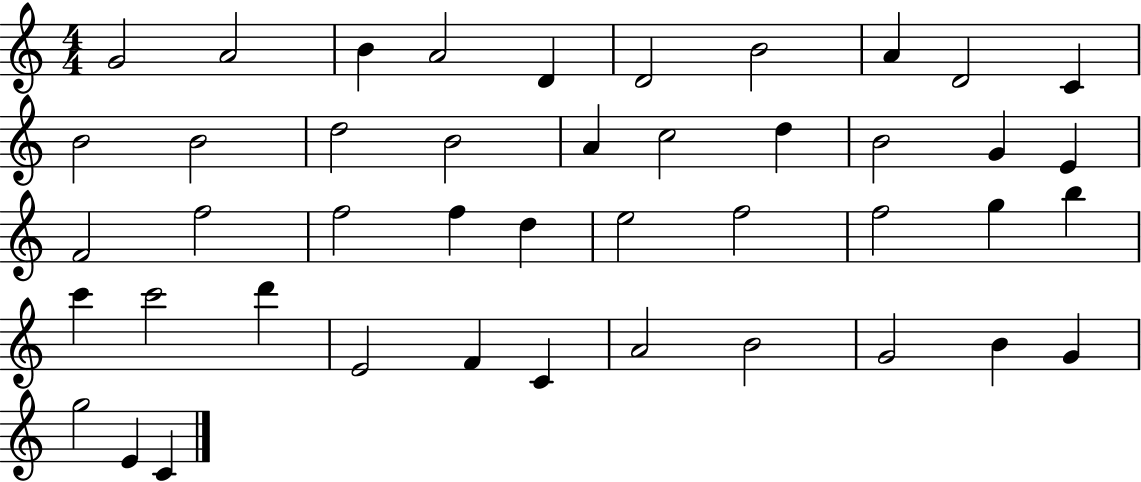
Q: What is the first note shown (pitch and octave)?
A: G4